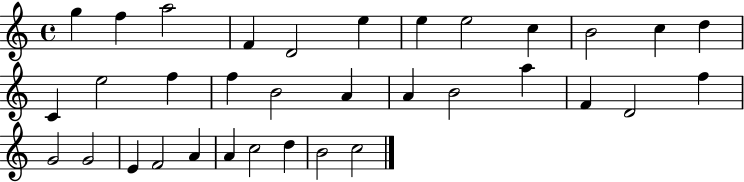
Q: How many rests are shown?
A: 0